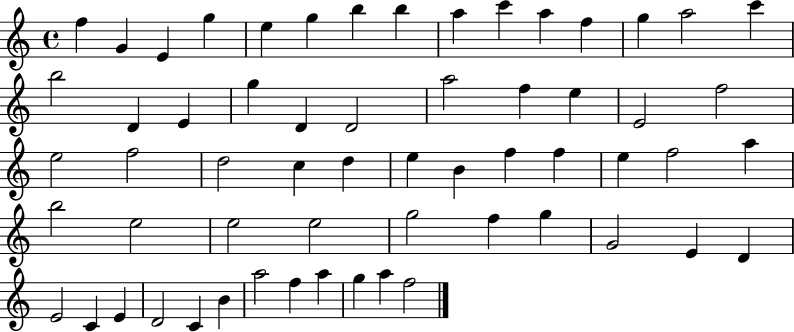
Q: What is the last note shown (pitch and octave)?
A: F5